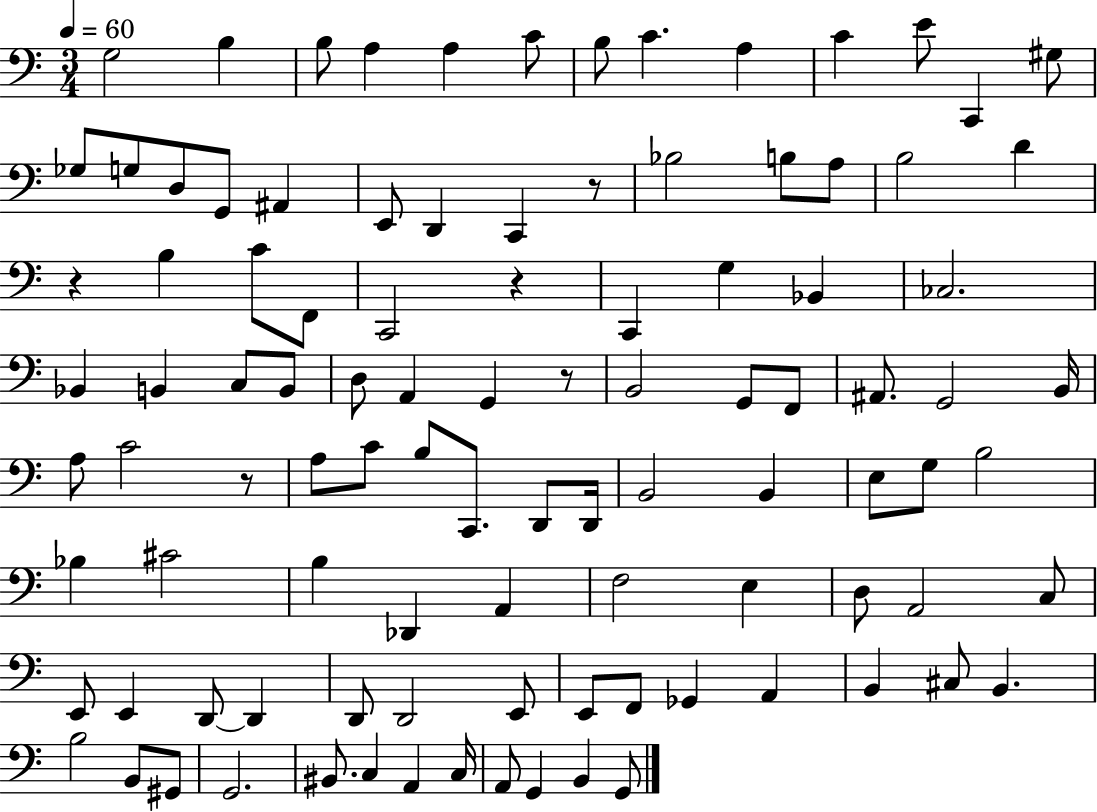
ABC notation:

X:1
T:
M:3/4
L:1/8
Q:1/4=60
K:C clef=bass
G,4 B,2 | B, A,2 A,2 C | B, C3 A,2 | C2 E C,,2 ^G, |
_G, =G, D, =G,, ^A,,2 | E,, D,,2 C,,2 z | _B,4 =B, A, | B,4 D2 |
z2 B,2 C F,, | C,,4 z2 | C,,2 G,2 _B,,2 | _C,6 |
_B,,2 =B,,2 C, =B,, | D, A,,2 G,,2 z | B,,4 G,, F,, | ^A,,3/2 G,,4 B,,/2 |
A, C4 z | A, C B, C,,3/2 D,, D,,/2 | B,,4 B,,2 | E, G, B,4 |
_B,2 ^C4 | B,2 _D,,2 A,,2 | F,4 E,2 | D, A,,4 C, |
E,, E,,2 D,,- D,,2 | D,, D,,4 E,, | E,, F,, _G,,2 A,,2 | B,,2 ^C, B,,3 |
B,4 B,, ^G,, | G,,6 | ^B,,3/2 C,2 A,,2 C,/2 | A,, G,,2 B,,2 G,, |]